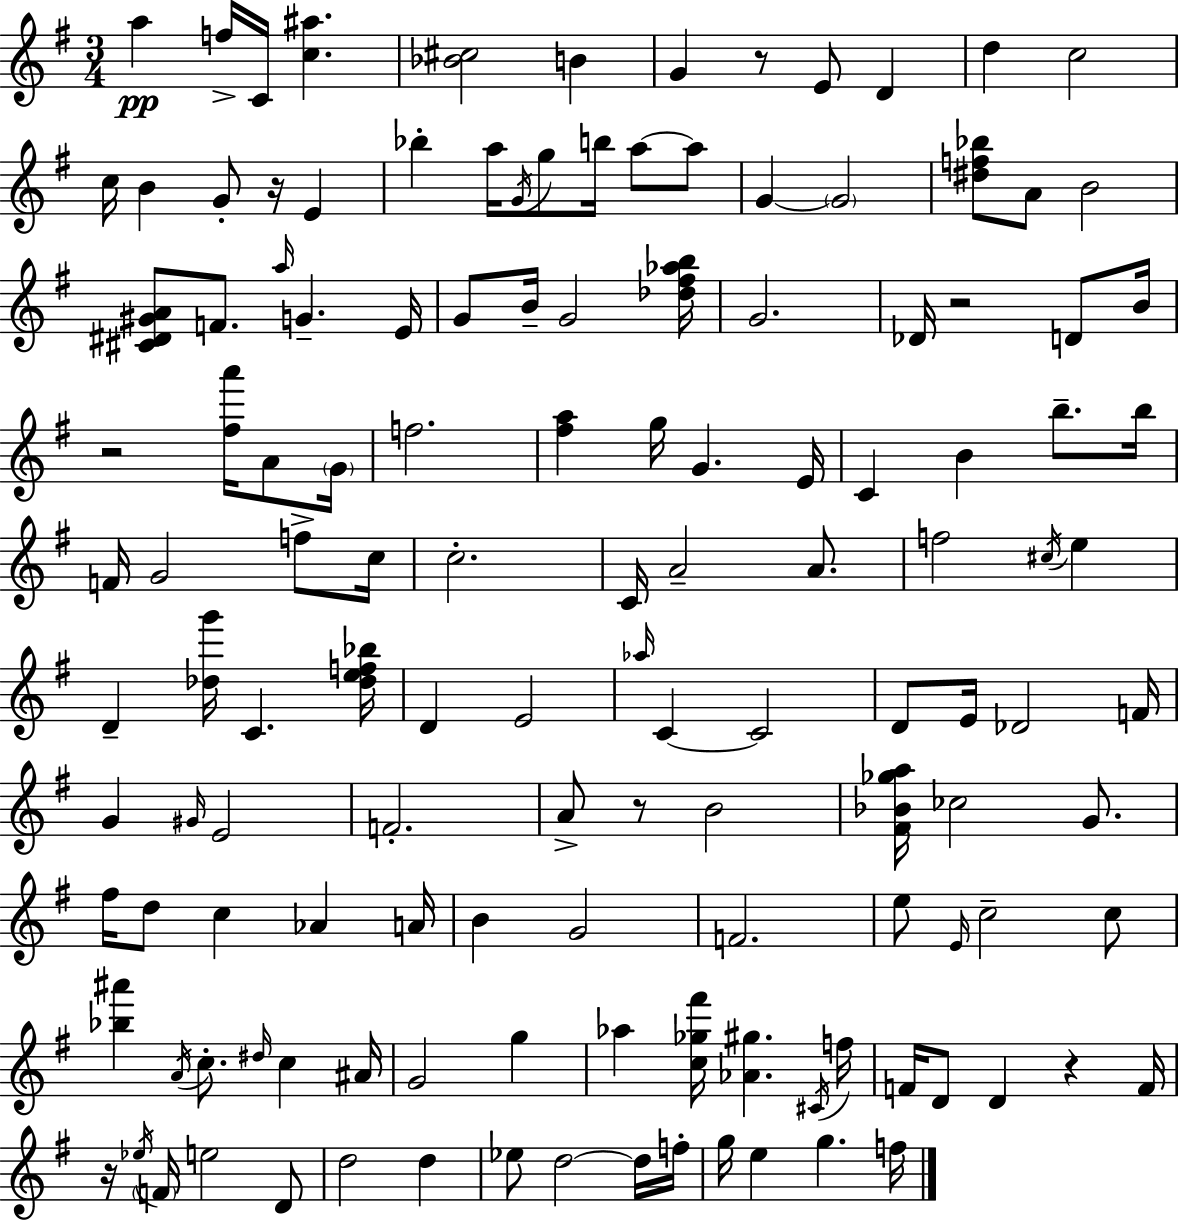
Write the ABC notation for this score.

X:1
T:
M:3/4
L:1/8
K:Em
!pp!a2 !accent!=f/2 C/2 [c^a]3 | [_B^c]4 =B2 | G2 z E D2 | d2 c4 |
c/2 B2 .G z/2 E2 | ._b2 a/2 {/G/2} g =b/2 a- a | G2- G4 | [^d=f_b] A =B4 |
[^C^D^GA] =F3/2 {a/2} !tenuto!=G3 E/2 | G !tenuto!B/2 G4 [_df_ab]/2 | G6 | _D/2 z4 =D B/2 |
z4 [fa']/2 A G/2 | =f6 | [fa]2 g/2 G3 E/2 | C2 B2 !tenuto!b3/2 b/2 |
=F/2 G4 !accent!=f c/2 | .c6 | C/2 !tenuto!A4 A3/2 | =f4 {/^c/2} e2 |
!tenuto!D2 [_dg']/2 C3 [_de=f_b]/2 | D2 E4 | {_a/2} C2- C4 | D E/2 _D4 =F/2 |
G2 {^G/2} E4 | .=F6 | !accent!A z B4 | [F_B_ga]/2 _c4 =G3/2 |
f/2 d c2 _A2 =A/2 | B2 G4 | =F6 | e {E/2} !tenuto!c4 c |
[_b^a']2 {/=A/2} .c3/2 {^d/2} c2 ^A/2 | G4 g2 | _a2 [c_gf']/2 [_A^g]3 {/^C/2} =f/2 | =F/2 D D2 z2 =F/2 |
z/2 {/_e/2} =F/2 =e4 D | d4 d2 | _e d4- d/2 .=f/2 | g/2 e2 g3 =f/2 |]